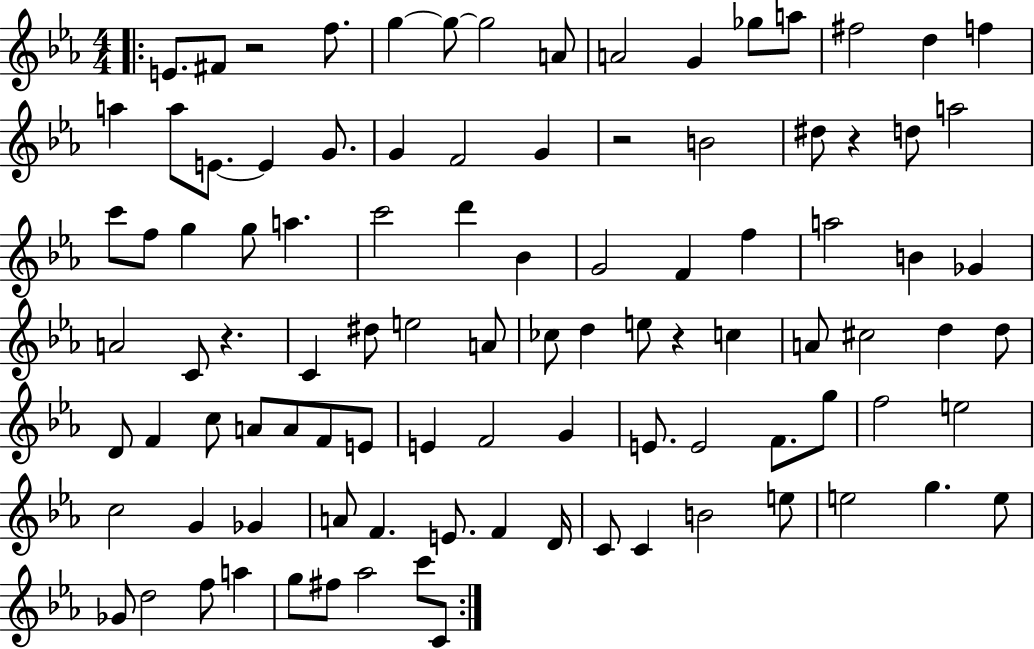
X:1
T:
M:4/4
L:1/8
K:Eb
|: =E3/2 ^F z4 =f3/2 | g2- g- g4 =A | =A4 G2 _g =a | ^f4 d2 =f2 |
=a2 =a =E3/2- =E2 G3/2 | G2 F4 G2 | z4 =B4 | ^d z2 =d =a4 |
c' f g2 g =a3 | c'4 d'2 B2 | G4 F2 f2 | =a4 =B2 _G2 |
=A4 C z3 | C2 ^d =e4 =A | _c d2 =e z2 =c2 | =A ^c4 d2 d |
D F2 c =A =A F =E | =E2 F4 G2 | =E3/2 =E4 F3/2 g | f4 =e4 |
c4 G2 _G2 | =A F3 =E3/2 F2 D/2 | C C2 =B4 =e | =e4 g3 =e |
_G d4 f =a2 | g ^f a4 c' C :|